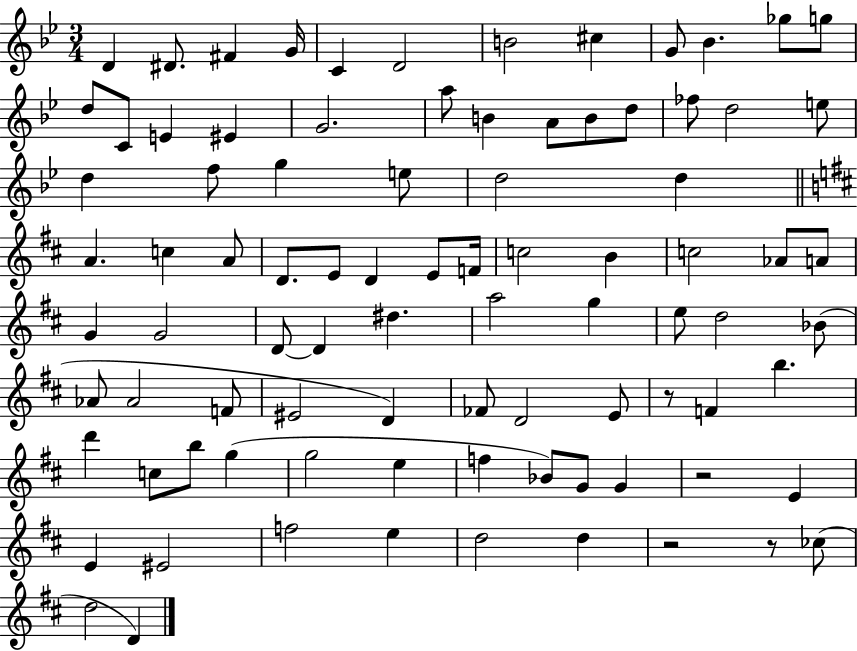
D4/q D#4/e. F#4/q G4/s C4/q D4/h B4/h C#5/q G4/e Bb4/q. Gb5/e G5/e D5/e C4/e E4/q E#4/q G4/h. A5/e B4/q A4/e B4/e D5/e Fb5/e D5/h E5/e D5/q F5/e G5/q E5/e D5/h D5/q A4/q. C5/q A4/e D4/e. E4/e D4/q E4/e F4/s C5/h B4/q C5/h Ab4/e A4/e G4/q G4/h D4/e D4/q D#5/q. A5/h G5/q E5/e D5/h Bb4/e Ab4/e Ab4/h F4/e E#4/h D4/q Fb4/e D4/h E4/e R/e F4/q B5/q. D6/q C5/e B5/e G5/q G5/h E5/q F5/q Bb4/e G4/e G4/q R/h E4/q E4/q E#4/h F5/h E5/q D5/h D5/q R/h R/e Cb5/e D5/h D4/q